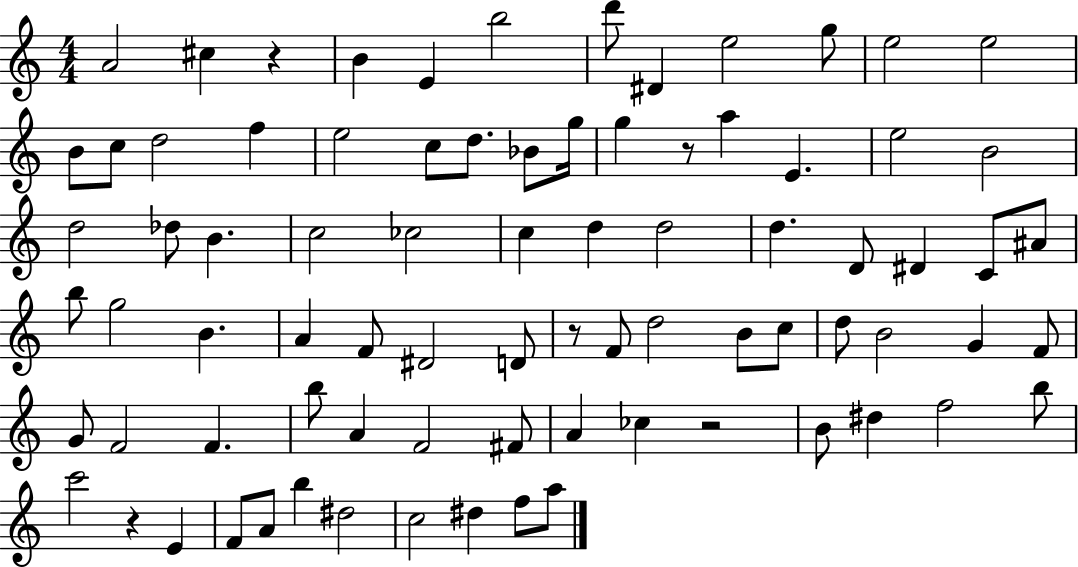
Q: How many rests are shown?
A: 5